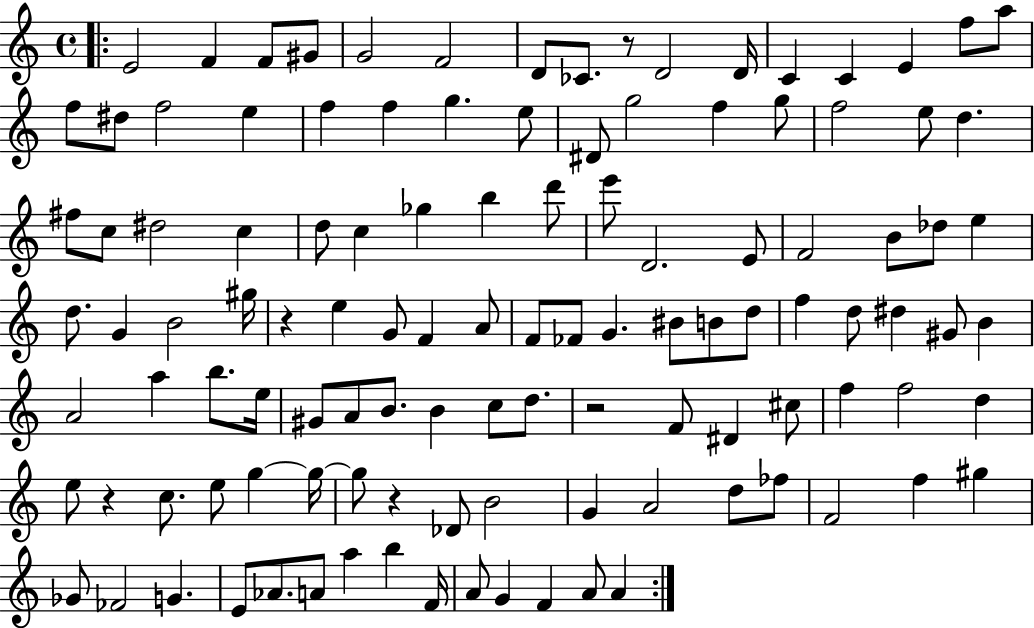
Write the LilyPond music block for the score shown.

{
  \clef treble
  \time 4/4
  \defaultTimeSignature
  \key c \major
  \repeat volta 2 { \bar ".|:" e'2 f'4 f'8 gis'8 | g'2 f'2 | d'8 ces'8. r8 d'2 d'16 | c'4 c'4 e'4 f''8 a''8 | \break f''8 dis''8 f''2 e''4 | f''4 f''4 g''4. e''8 | dis'8 g''2 f''4 g''8 | f''2 e''8 d''4. | \break fis''8 c''8 dis''2 c''4 | d''8 c''4 ges''4 b''4 d'''8 | e'''8 d'2. e'8 | f'2 b'8 des''8 e''4 | \break d''8. g'4 b'2 gis''16 | r4 e''4 g'8 f'4 a'8 | f'8 fes'8 g'4. bis'8 b'8 d''8 | f''4 d''8 dis''4 gis'8 b'4 | \break a'2 a''4 b''8. e''16 | gis'8 a'8 b'8. b'4 c''8 d''8. | r2 f'8 dis'4 cis''8 | f''4 f''2 d''4 | \break e''8 r4 c''8. e''8 g''4~ g''16~ | g''8 r4 des'8 b'2 | g'4 a'2 d''8 fes''8 | f'2 f''4 gis''4 | \break ges'8 fes'2 g'4. | e'8 aes'8. a'8 a''4 b''4 f'16 | a'8 g'4 f'4 a'8 a'4 | }
}